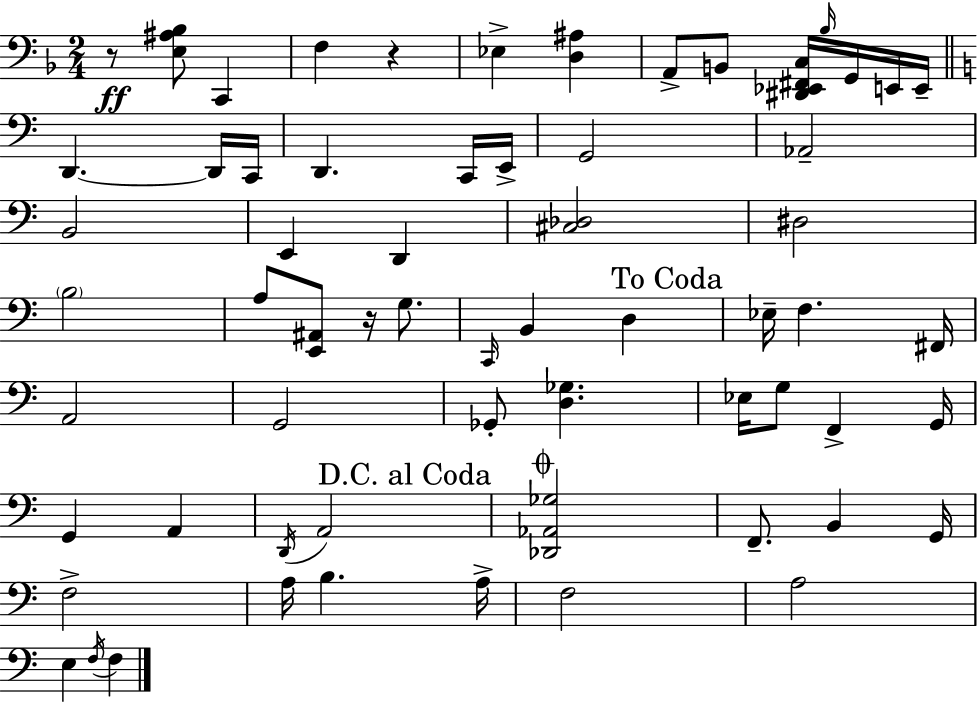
X:1
T:
M:2/4
L:1/8
K:Dm clef=bass
!ff!z [E,^A,B,] C,,2 | F,2 z2 | !accent!_E,2 [D,^A,]2 | !accent!A,, =B,, [^D,,_E,,^F,,C,]/2 {_B,/2} G,,/2 =E,,/2 !tenuto!=E,,/2 ||
K:C clef=bass
D,,3- D,,/2 C,,/2 | D,,3 C,,/2 !accent!E,,/2 | G,,4 | !tenuto!_A,,4 |
B,,4 | E,,2 D,,2 | [^C,_D,]4 | ^D,4 |
B,4 | A, [E,,^A,,] z/2 G,3/2 | {C,,/2} B,,2 D,2 "^To Coda"| !tenuto!_E,/2 F,3 ^F,,/2 |
A,,4 | G,,4 | ._G,, [D,_G,]3 | _E,/2 G, !accent!F,,2 G,,/2 |
G,,2 A,,2 | {/D,,/2} A,,4 "^D.C. al Coda"| !coda![_D,,_A,,_G,]4 | !tenuto!F,,3/2 B,,2 G,,/2 |
!accent!F,4 | A,/2 B,3 !accent!A,/2 | F,4 | A,4 |
E,2 {/F,/2} F,2 |]